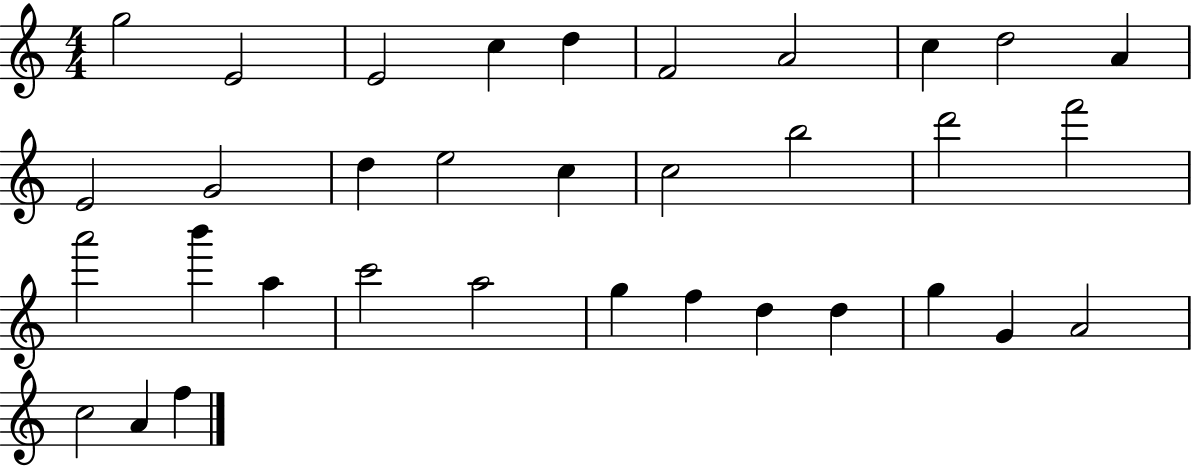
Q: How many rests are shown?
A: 0